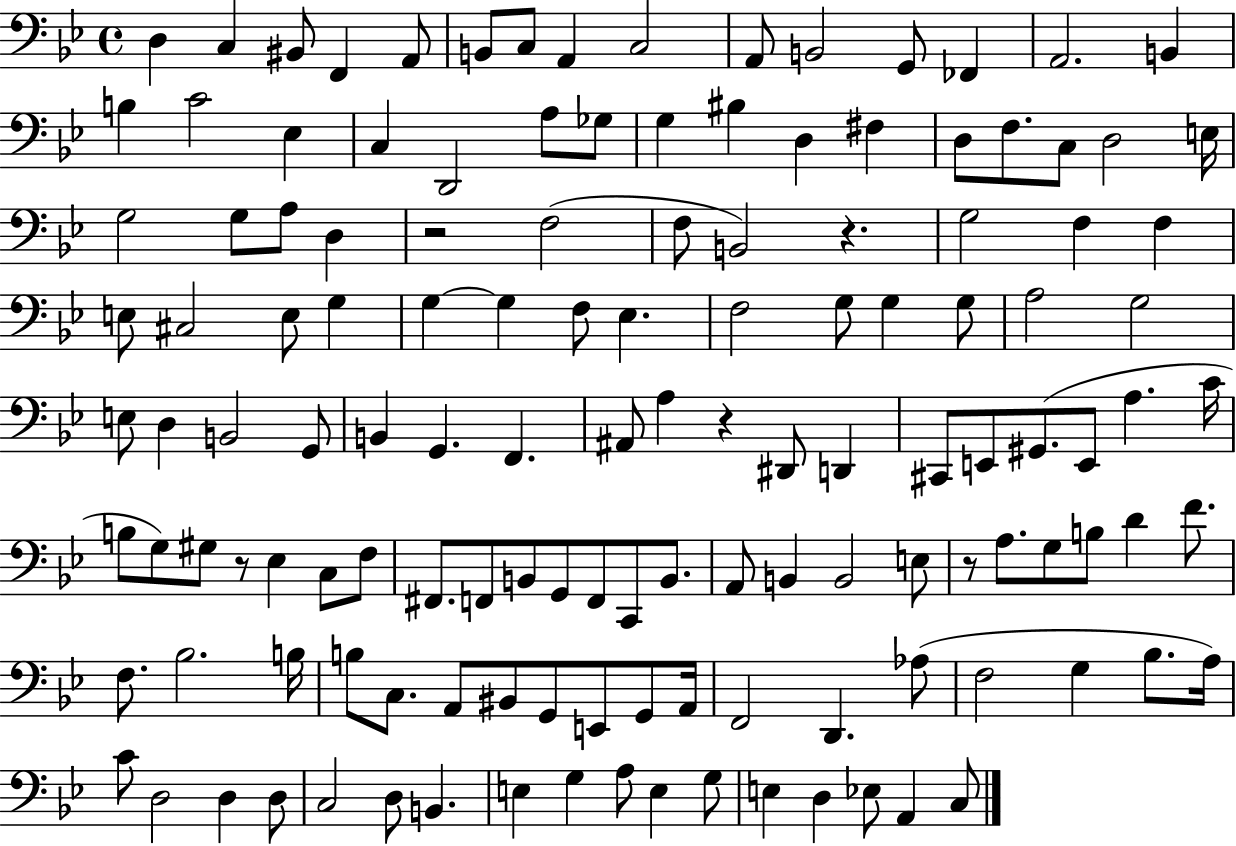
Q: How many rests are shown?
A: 5